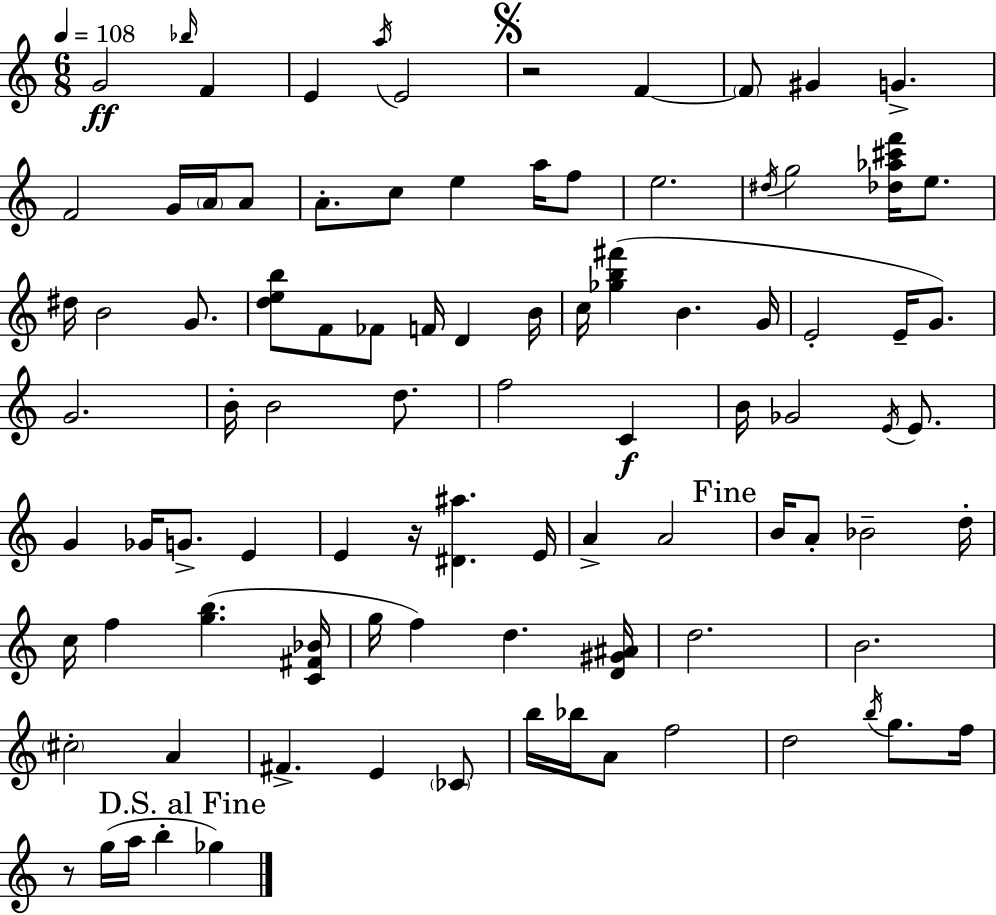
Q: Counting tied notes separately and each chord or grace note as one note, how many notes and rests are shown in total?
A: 93